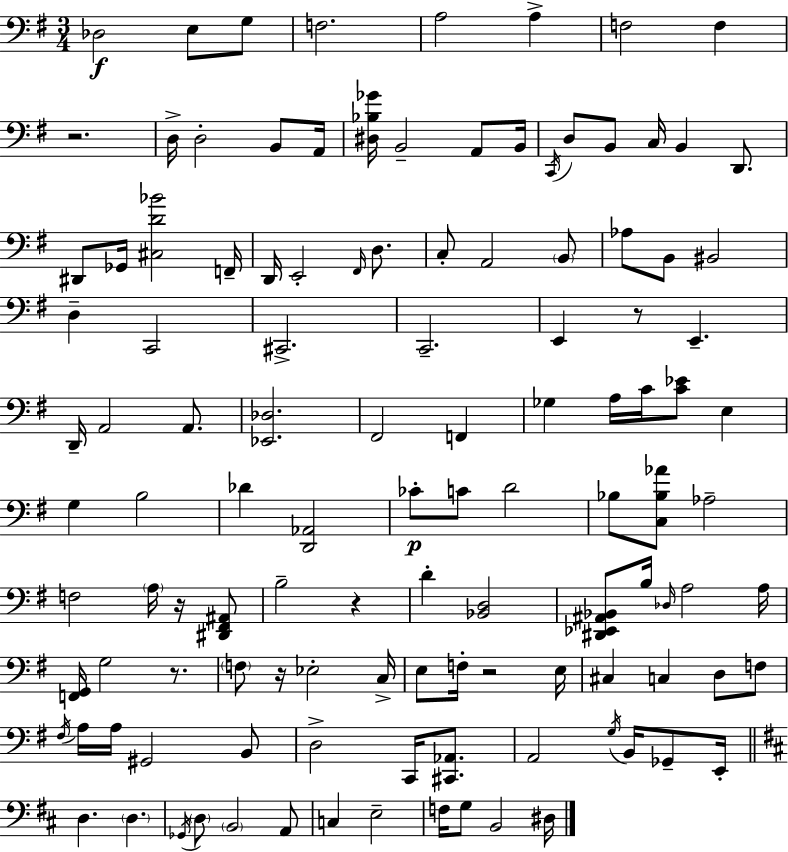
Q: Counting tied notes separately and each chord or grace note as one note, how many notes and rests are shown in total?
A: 118